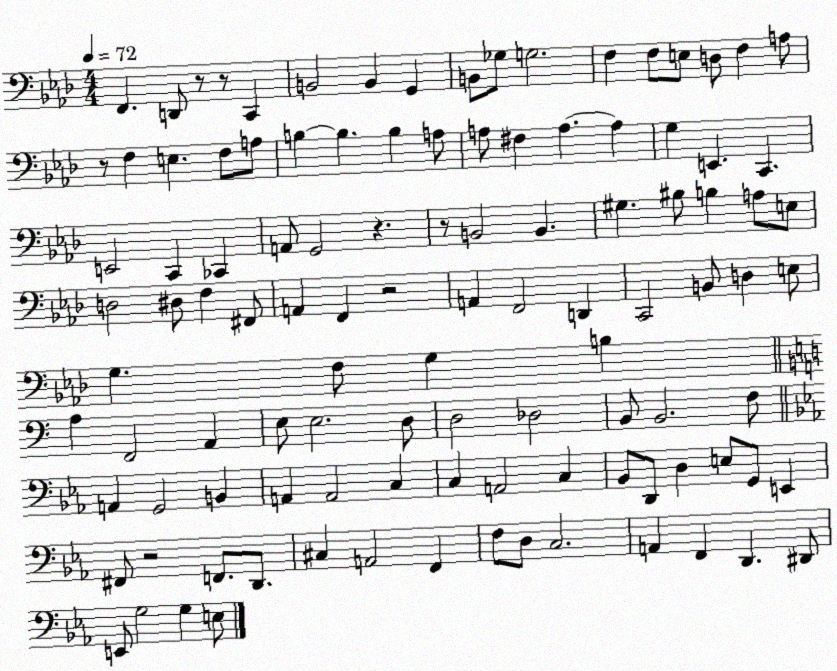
X:1
T:
M:4/4
L:1/8
Q:1/4=72
K:Ab clef=bass
F,,3 =D,, z z C,,2 | =B,,4 =B,,2 G,,2 | =B,, _G, =G,6 | F,2 F, =E, =D, F,2 =A, |
z F,2 =E,3 F, =A, | =B,2- =B,3 =B,2 =A, | =A, ^F,2 =A,3- =A,2 | G,2 =E,,3 C,,3 |
=E,,4 C,,2 _C,,2 | =A,, G,,4 z3 | z =B,,4 =B,,3 | ^G,3 ^B, =B,2 =A, =E, |
=D,4 ^D, F,2 ^F,, | =A,,2 F,,2 z4 | =A,,2 F,,4 =D,,2 | C,,4 =B,, =D,2 =E, |
G,3 F, G,2 =B,2 ||
K:Am clef=bass
A,2 F,,4 A,,2 | E, E,6 D, | D,4 _D,4 | B,, B,,6 F, ||
K:Eb clef=bass
=A,,2 G,,4 =B,,2 | =A,,2 =A,,4 C,2 | C,2 =A,,4 C,2 | B,, D,, D,2 =E, G,, =E,,2 |
^F,, z4 =F,,3/2 D,,3/2 | ^C,2 =A,,4 F,,2 | F, D, C,6 | =A,,2 F,,2 D,,3 ^D,, |
=E,, G,4 G,2 =E, |]